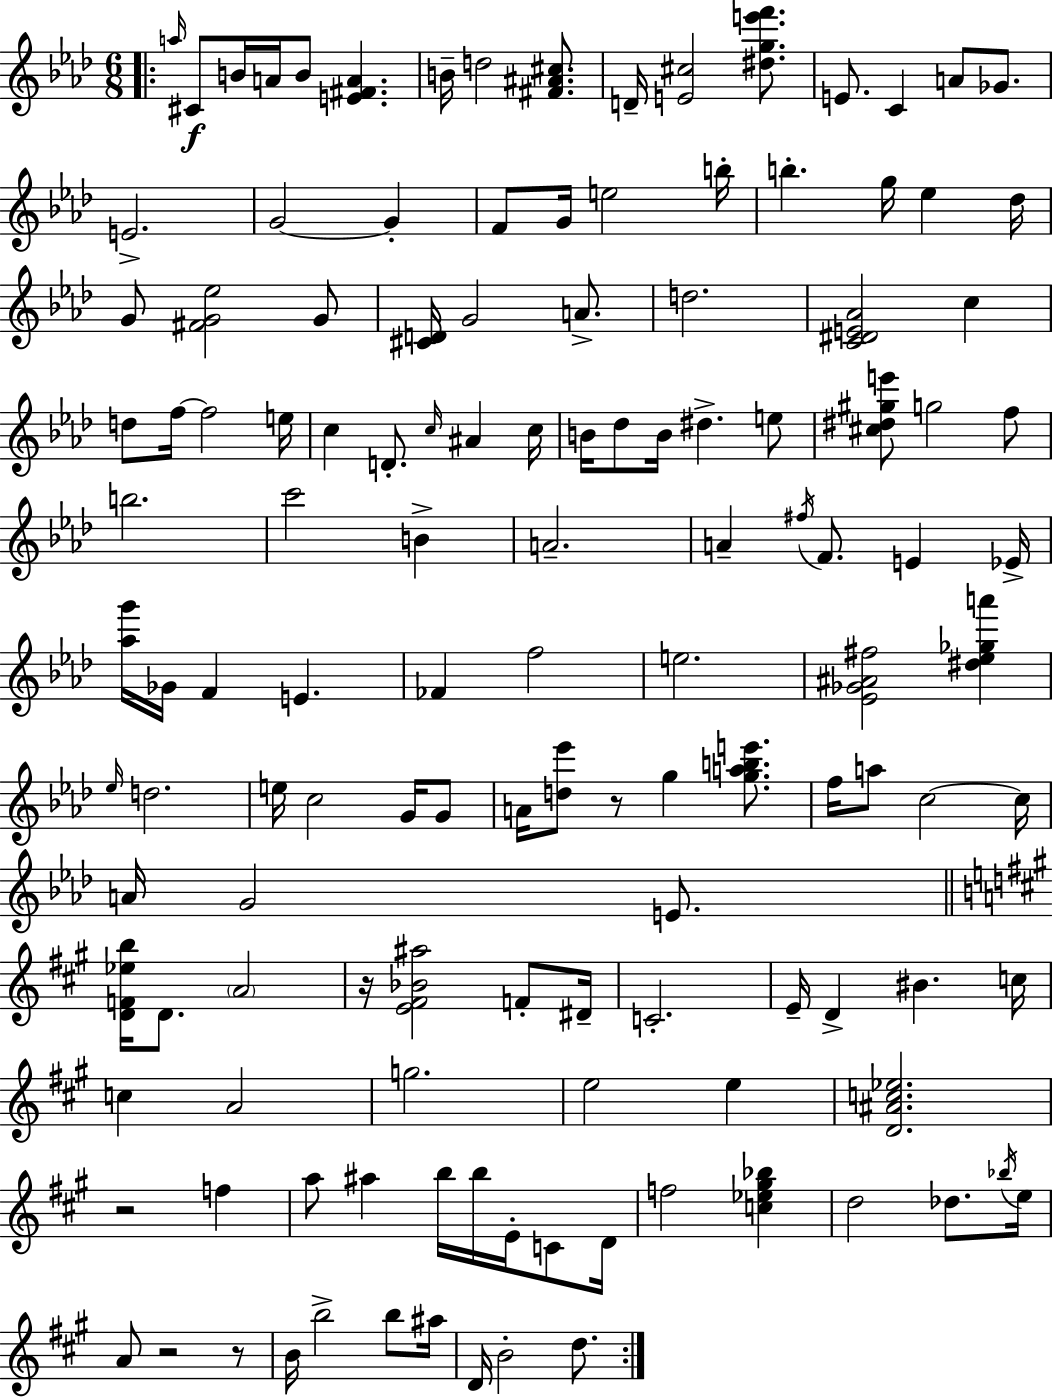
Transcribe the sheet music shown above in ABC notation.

X:1
T:
M:6/8
L:1/8
K:Fm
|: {=a/2} !f!^C =B/2 =A/2 =B [=E^F=A]3 | !tenuto!=B/2 =d4 [^F^A^c]3/2 | !tenuto!=D/2 [=E^c]4 [^dg=e'f']3/2 | =E3/2 C2 =A _G3/2 |
!accent!=E6 | G4- .G2 | F G/2 =e4 .=b/2 | .=b3 g/2 e2 d/2 |
G [^FGe]4 G | [^C=D]/2 G4 !accent!=A3/2 | =d6 | [C^D=EA]4 c2 |
=d f/2- f4 =e/2 | c2 .=D3/2 {c/2} ^A2 c/2 | =B/2 d =B/2 !accent!^d3 =e | [^c^d^g=e'] =g4 f |
=b6 | c'4 !accent!=B2 | !tenuto!=A6 | !tenuto!=A2 {/^f/2} =F3/2 =E2 !accent!_E/2 |
[ag']/2 _G/2 F2 =E3 | _F2 =f4 | =e6 | [E_G^A^f]4 [^de_g=a']2 |
{e/2} =d6 | =e/2 c4 G/2 G | =A/2 [=de'] z g2 [g=a=b=e']3/2 | f/2 =a c4- c/2 |
=A/2 G4 =E3/2 ||
K:A
[D=F_eb]/2 D3/2 A4 | z/2 [EF_B^a]4 .=F !tenuto!^D/2 | .=C6 | !tenuto!E/2 !accent!D2 ^B3 =c/2 |
=c2 A4 | =g6 | e4 e2 | [D^A=c_e]6 |
z4 =f2 | a ^a2 b/2 b/2 .E/2 =C D/2 | =f4 [=c_eg_b]2 | d4 _d3/2 {/_b/2} e/2 |
A z4 z | B/2 !accent!b4 b ^a/2 | D/2 .B4 d3/2 :|